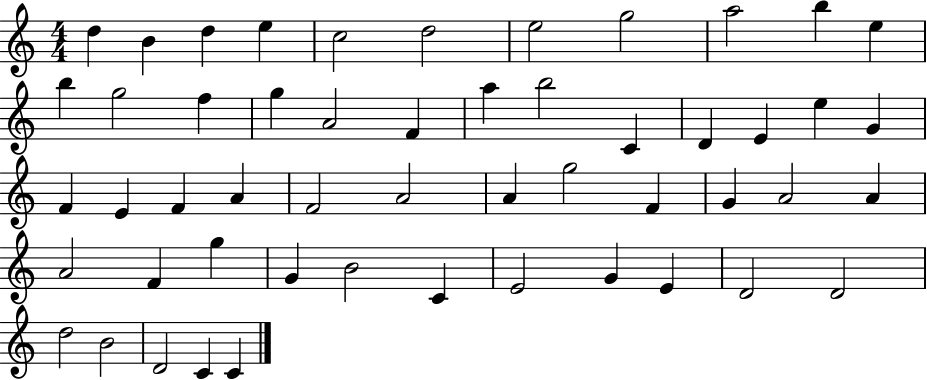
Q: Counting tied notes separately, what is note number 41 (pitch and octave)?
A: B4